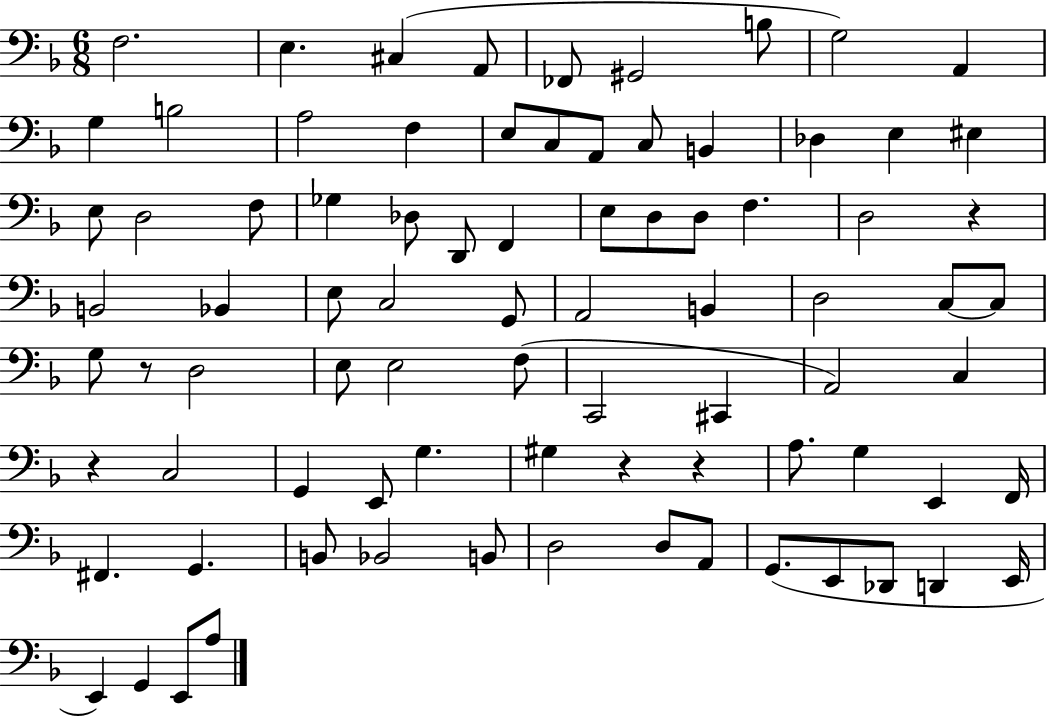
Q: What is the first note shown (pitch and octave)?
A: F3